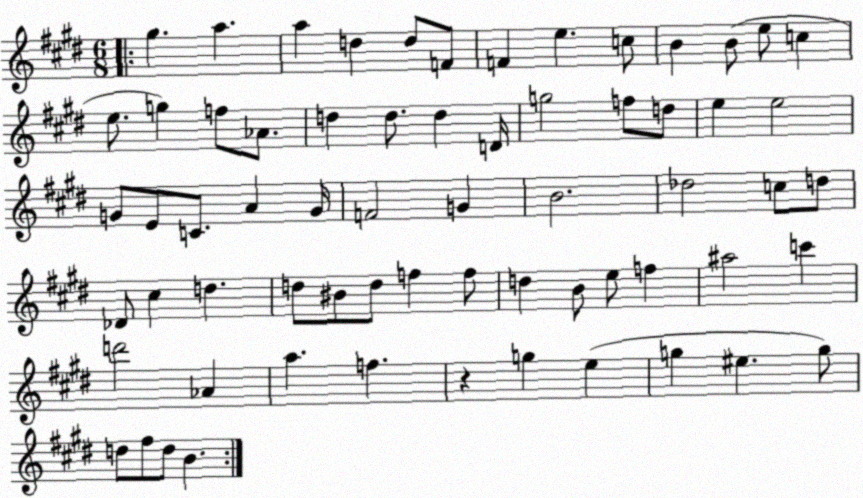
X:1
T:
M:6/8
L:1/8
K:E
|: g3 a3 | a2 =d2 =d =F | =F2 e3 =c | B2 (B e =c2 |
e3/2 =g2) =f _A3/2 | =d2 =d3/2 =d2 =D/2 | =g4 =f =d | e2 e4 |
=G E =C3/2 A2 =G/2 | =F4 =G2 | B6 | _d4 =c =d |
_D c2 =d3 | =d ^B =d =f2 =f | =d2 B e =f2 | ^a4 =c'2 |
=d'4 _A2 | a3 =f3 | z2 =g2 (e2 | =g2 ^e3 =g) |
=d f =d B3 :|